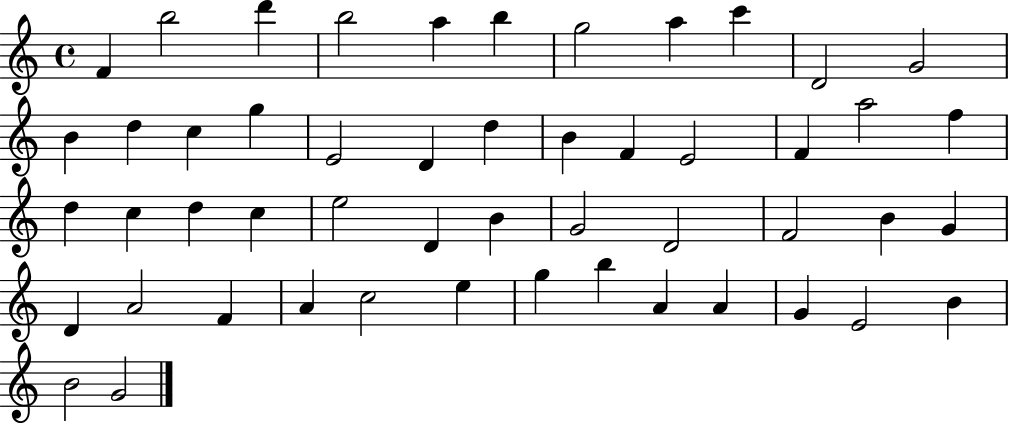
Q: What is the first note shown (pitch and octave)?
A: F4